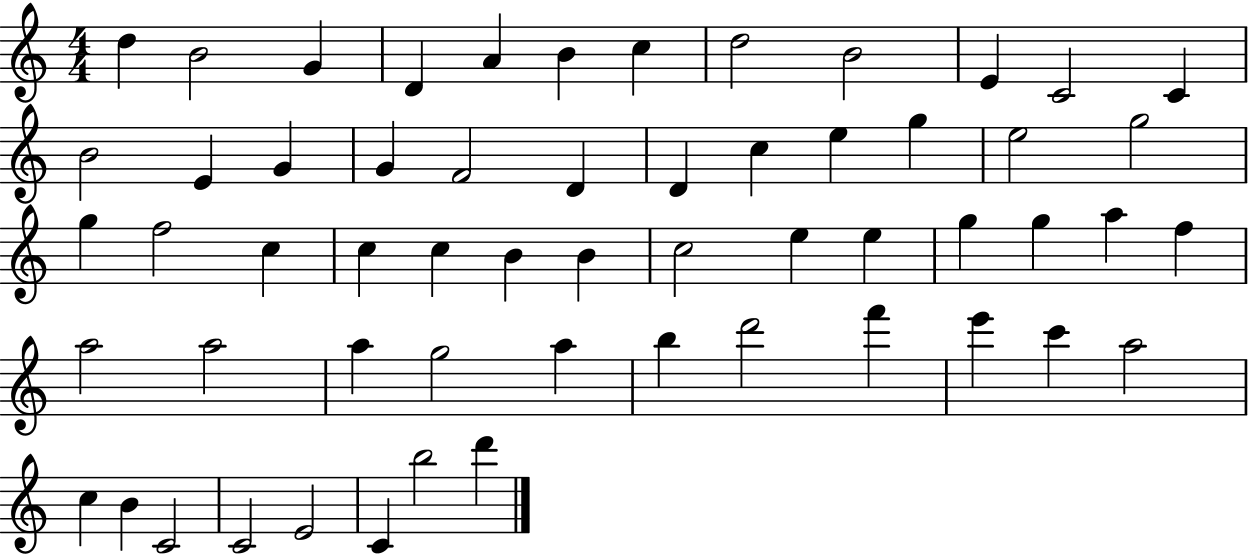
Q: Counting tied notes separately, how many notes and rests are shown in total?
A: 57